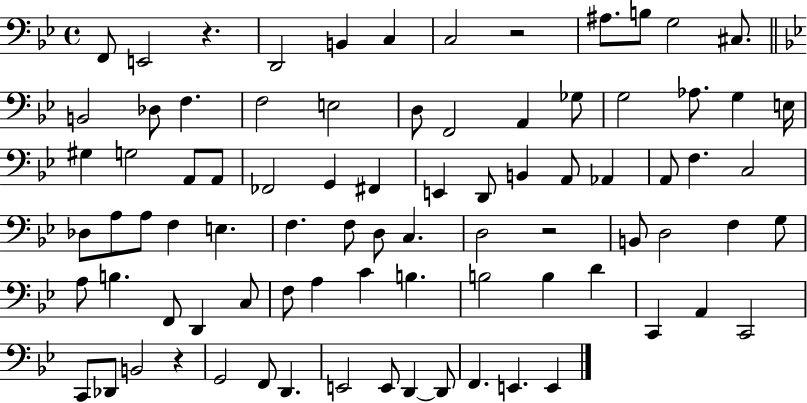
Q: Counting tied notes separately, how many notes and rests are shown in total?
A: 84